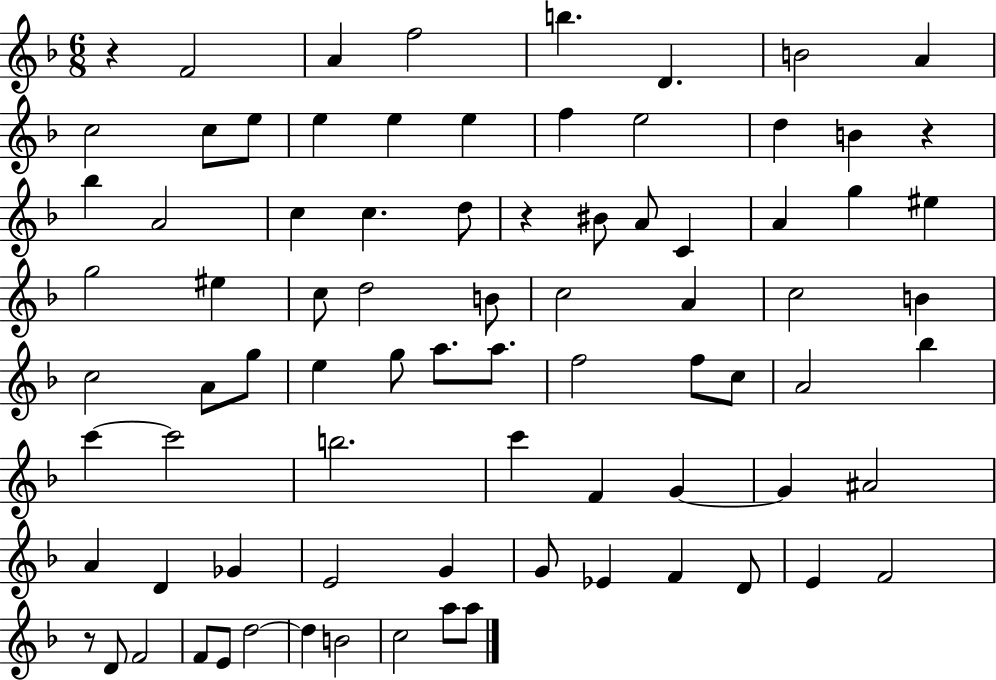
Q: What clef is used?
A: treble